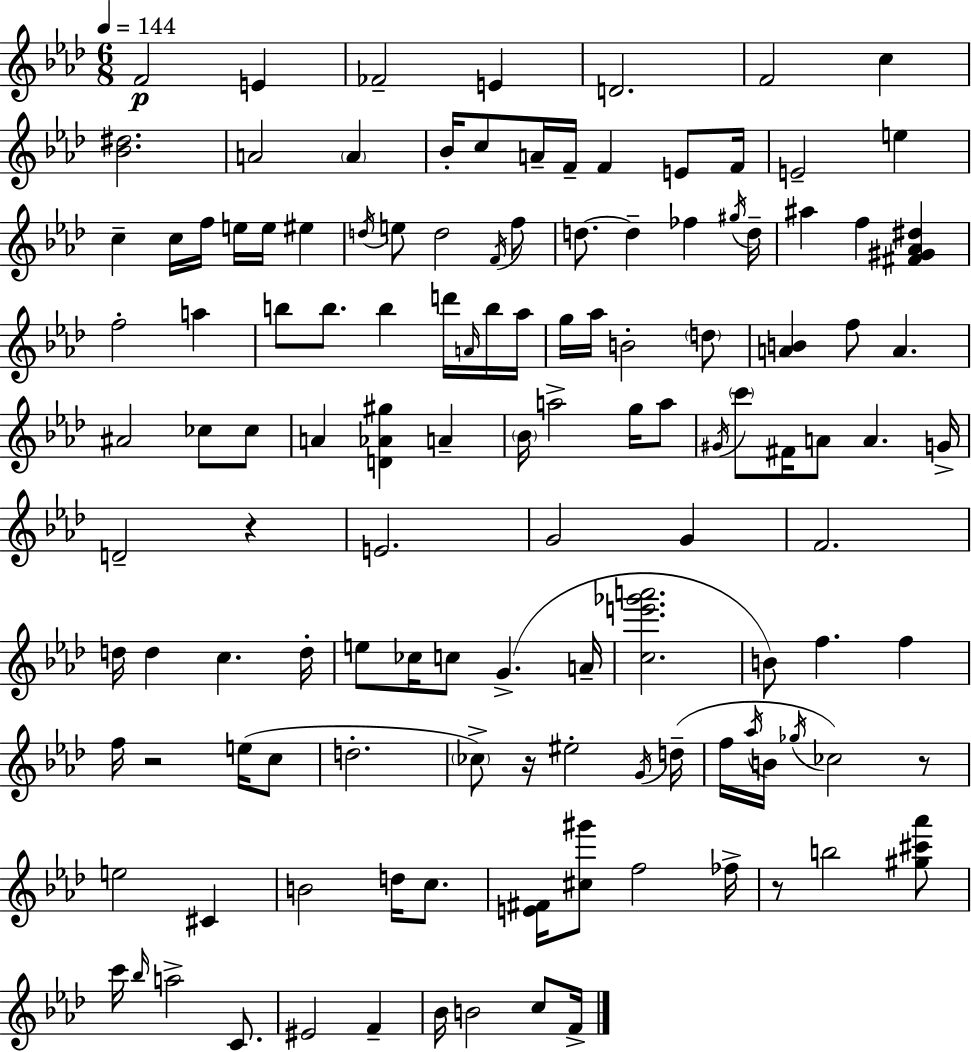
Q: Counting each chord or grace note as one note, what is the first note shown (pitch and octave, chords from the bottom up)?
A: F4